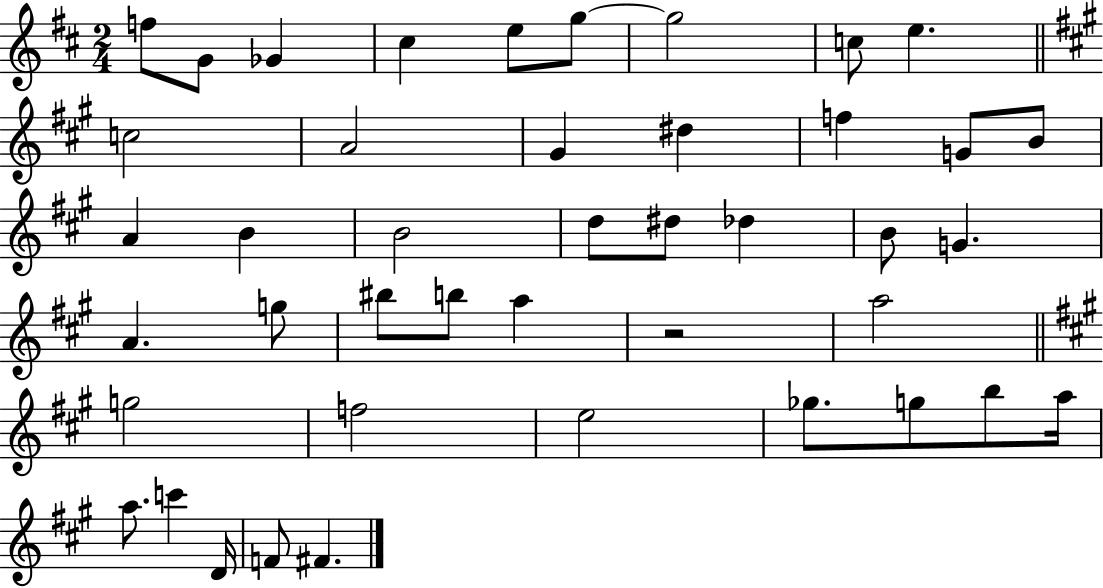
{
  \clef treble
  \numericTimeSignature
  \time 2/4
  \key d \major
  f''8 g'8 ges'4 | cis''4 e''8 g''8~ | g''2 | c''8 e''4. | \break \bar "||" \break \key a \major c''2 | a'2 | gis'4 dis''4 | f''4 g'8 b'8 | \break a'4 b'4 | b'2 | d''8 dis''8 des''4 | b'8 g'4. | \break a'4. g''8 | bis''8 b''8 a''4 | r2 | a''2 | \break \bar "||" \break \key a \major g''2 | f''2 | e''2 | ges''8. g''8 b''8 a''16 | \break a''8. c'''4 d'16 | f'8 fis'4. | \bar "|."
}